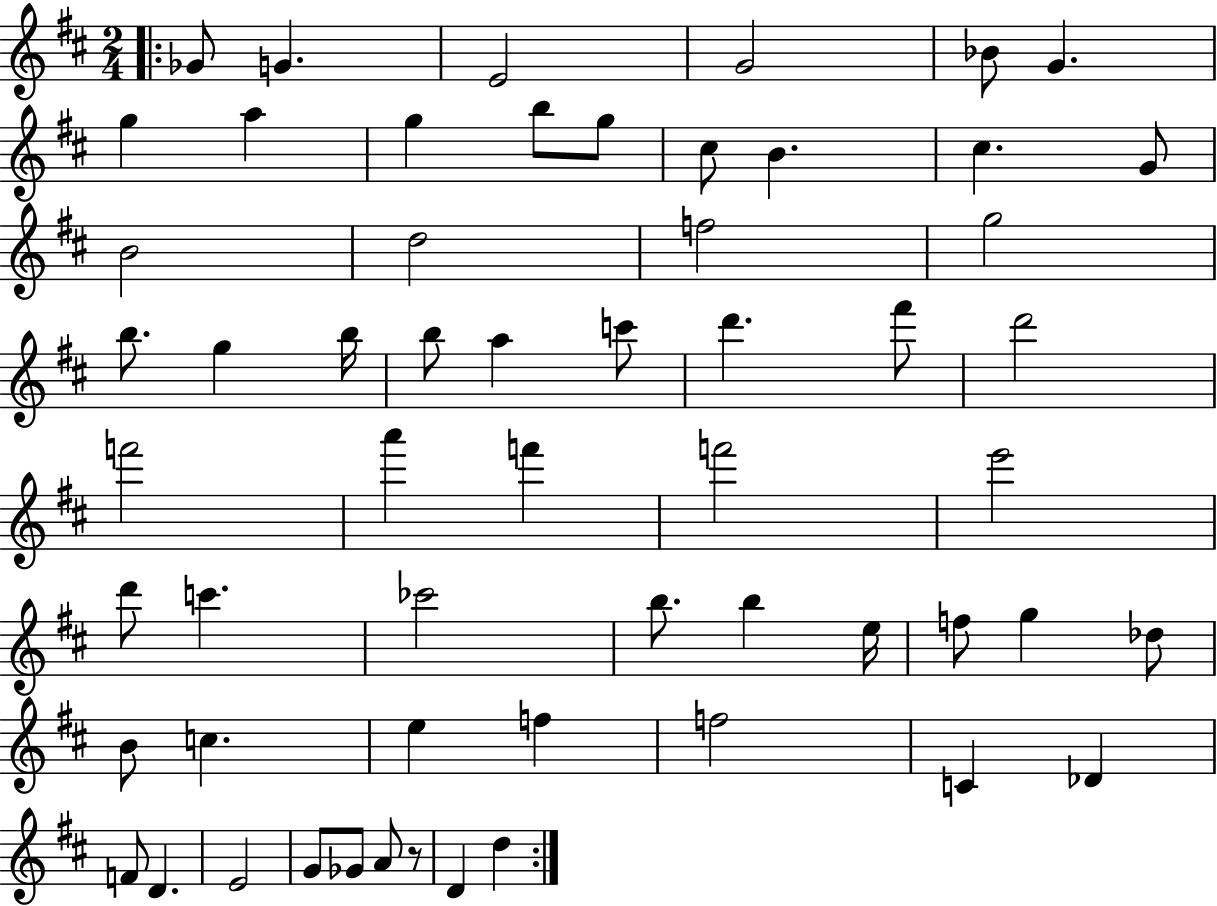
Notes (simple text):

Gb4/e G4/q. E4/h G4/h Bb4/e G4/q. G5/q A5/q G5/q B5/e G5/e C#5/e B4/q. C#5/q. G4/e B4/h D5/h F5/h G5/h B5/e. G5/q B5/s B5/e A5/q C6/e D6/q. F#6/e D6/h F6/h A6/q F6/q F6/h E6/h D6/e C6/q. Cb6/h B5/e. B5/q E5/s F5/e G5/q Db5/e B4/e C5/q. E5/q F5/q F5/h C4/q Db4/q F4/e D4/q. E4/h G4/e Gb4/e A4/e R/e D4/q D5/q